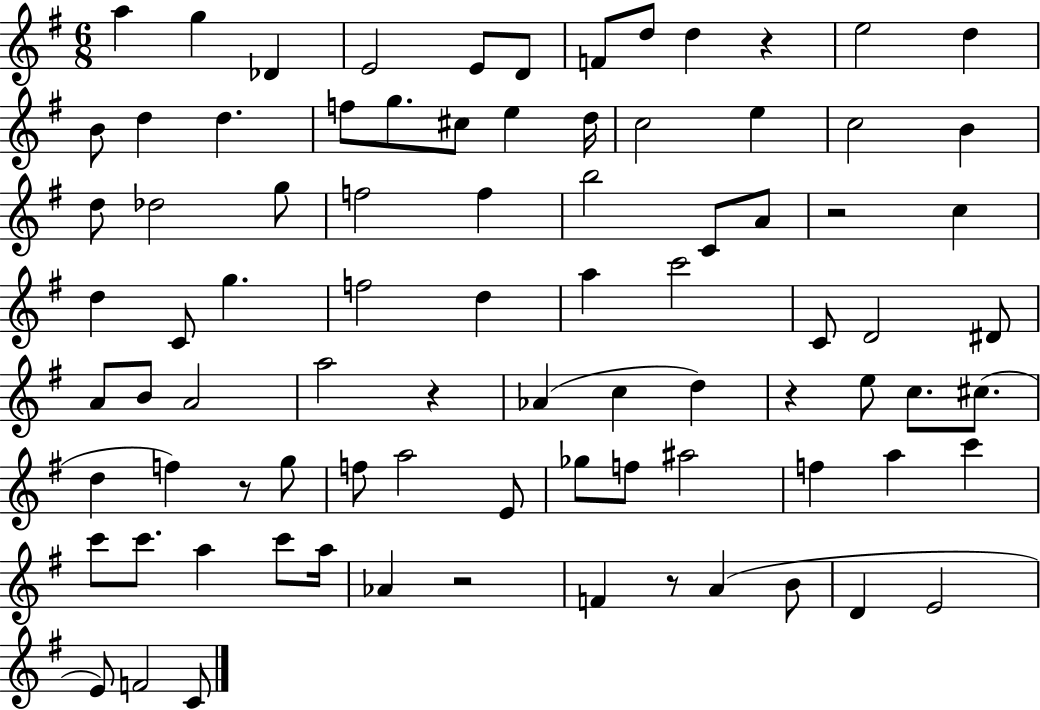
A5/q G5/q Db4/q E4/h E4/e D4/e F4/e D5/e D5/q R/q E5/h D5/q B4/e D5/q D5/q. F5/e G5/e. C#5/e E5/q D5/s C5/h E5/q C5/h B4/q D5/e Db5/h G5/e F5/h F5/q B5/h C4/e A4/e R/h C5/q D5/q C4/e G5/q. F5/h D5/q A5/q C6/h C4/e D4/h D#4/e A4/e B4/e A4/h A5/h R/q Ab4/q C5/q D5/q R/q E5/e C5/e. C#5/e. D5/q F5/q R/e G5/e F5/e A5/h E4/e Gb5/e F5/e A#5/h F5/q A5/q C6/q C6/e C6/e. A5/q C6/e A5/s Ab4/q R/h F4/q R/e A4/q B4/e D4/q E4/h E4/e F4/h C4/e